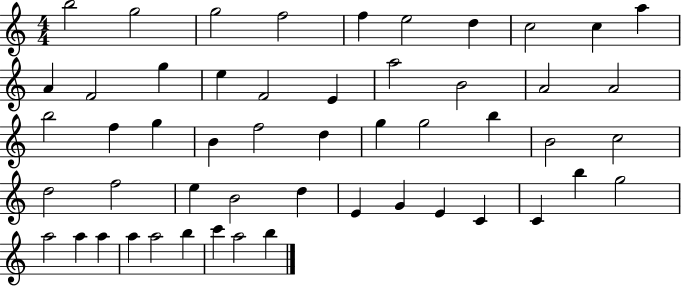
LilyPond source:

{
  \clef treble
  \numericTimeSignature
  \time 4/4
  \key c \major
  b''2 g''2 | g''2 f''2 | f''4 e''2 d''4 | c''2 c''4 a''4 | \break a'4 f'2 g''4 | e''4 f'2 e'4 | a''2 b'2 | a'2 a'2 | \break b''2 f''4 g''4 | b'4 f''2 d''4 | g''4 g''2 b''4 | b'2 c''2 | \break d''2 f''2 | e''4 b'2 d''4 | e'4 g'4 e'4 c'4 | c'4 b''4 g''2 | \break a''2 a''4 a''4 | a''4 a''2 b''4 | c'''4 a''2 b''4 | \bar "|."
}